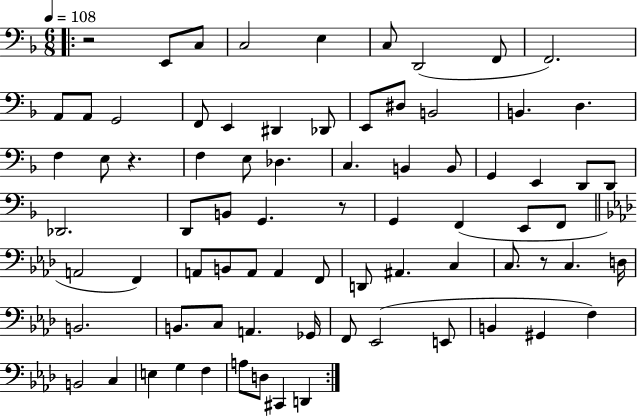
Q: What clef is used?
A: bass